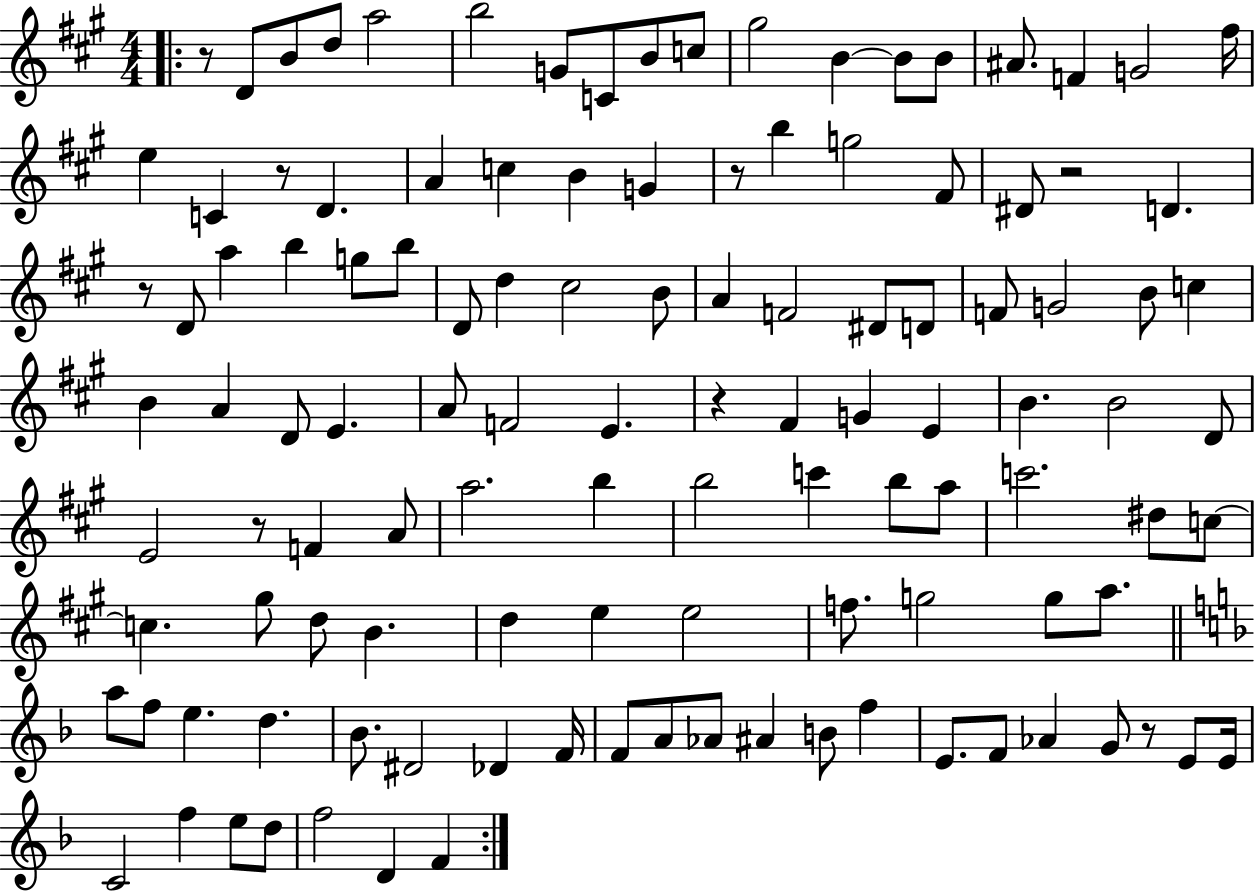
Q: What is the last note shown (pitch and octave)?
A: F4